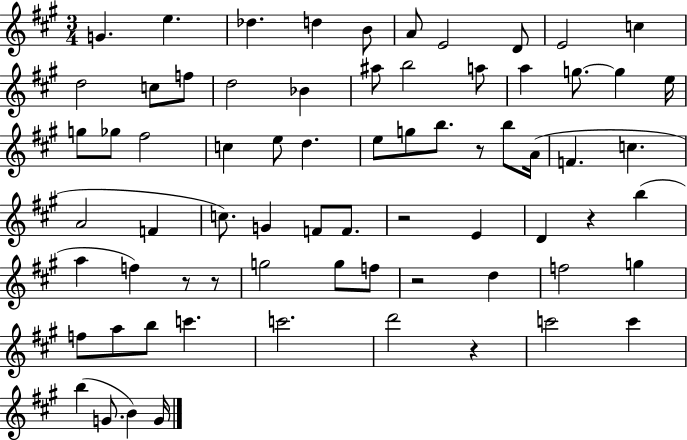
G4/q. E5/q. Db5/q. D5/q B4/e A4/e E4/h D4/e E4/h C5/q D5/h C5/e F5/e D5/h Bb4/q A#5/e B5/h A5/e A5/q G5/e. G5/q E5/s G5/e Gb5/e F#5/h C5/q E5/e D5/q. E5/e G5/e B5/e. R/e B5/e A4/s F4/q. C5/q. A4/h F4/q C5/e. G4/q F4/e F4/e. R/h E4/q D4/q R/q B5/q A5/q F5/q R/e R/e G5/h G5/e F5/e R/h D5/q F5/h G5/q F5/e A5/e B5/e C6/q. C6/h. D6/h R/q C6/h C6/q B5/q G4/e. B4/q G4/s